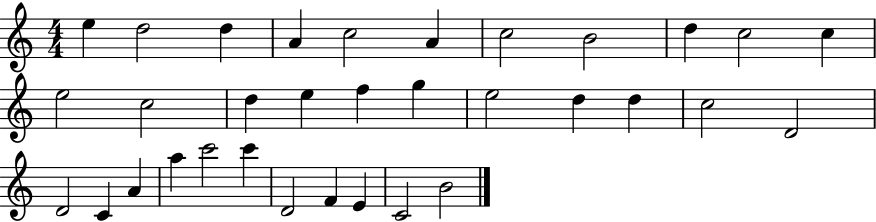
{
  \clef treble
  \numericTimeSignature
  \time 4/4
  \key c \major
  e''4 d''2 d''4 | a'4 c''2 a'4 | c''2 b'2 | d''4 c''2 c''4 | \break e''2 c''2 | d''4 e''4 f''4 g''4 | e''2 d''4 d''4 | c''2 d'2 | \break d'2 c'4 a'4 | a''4 c'''2 c'''4 | d'2 f'4 e'4 | c'2 b'2 | \break \bar "|."
}